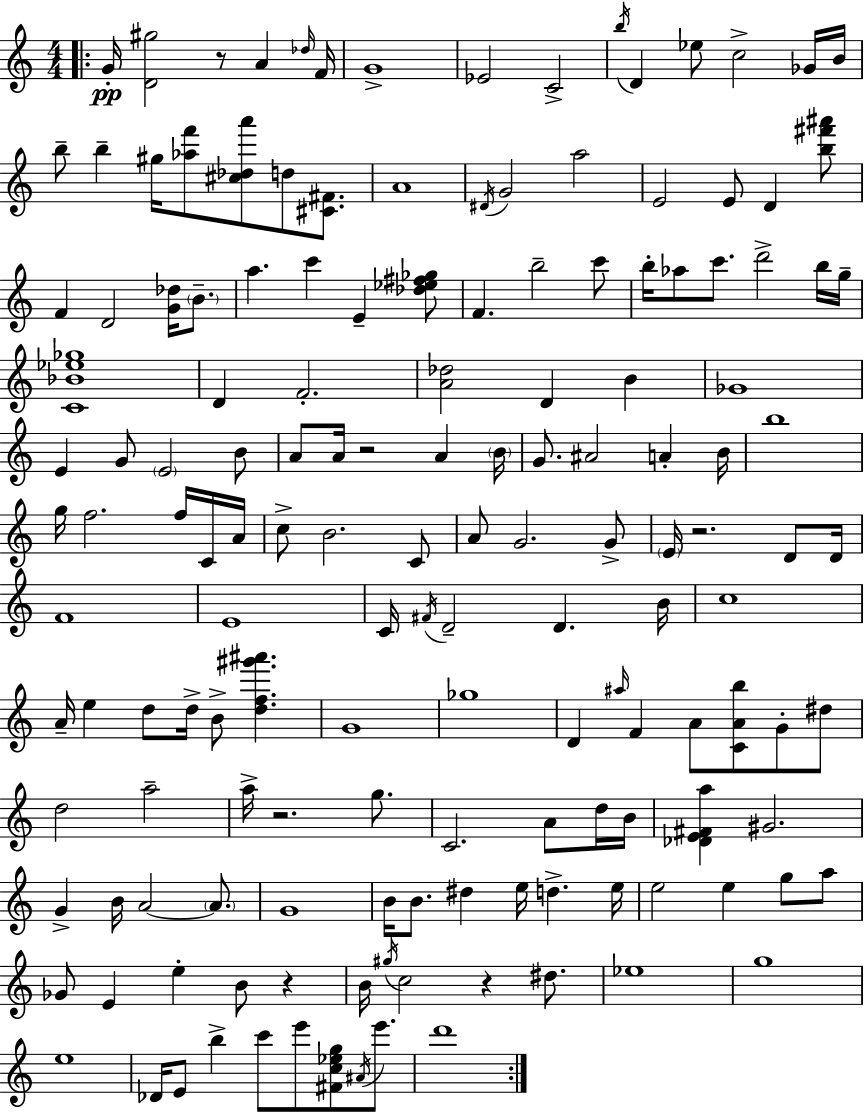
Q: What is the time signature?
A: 4/4